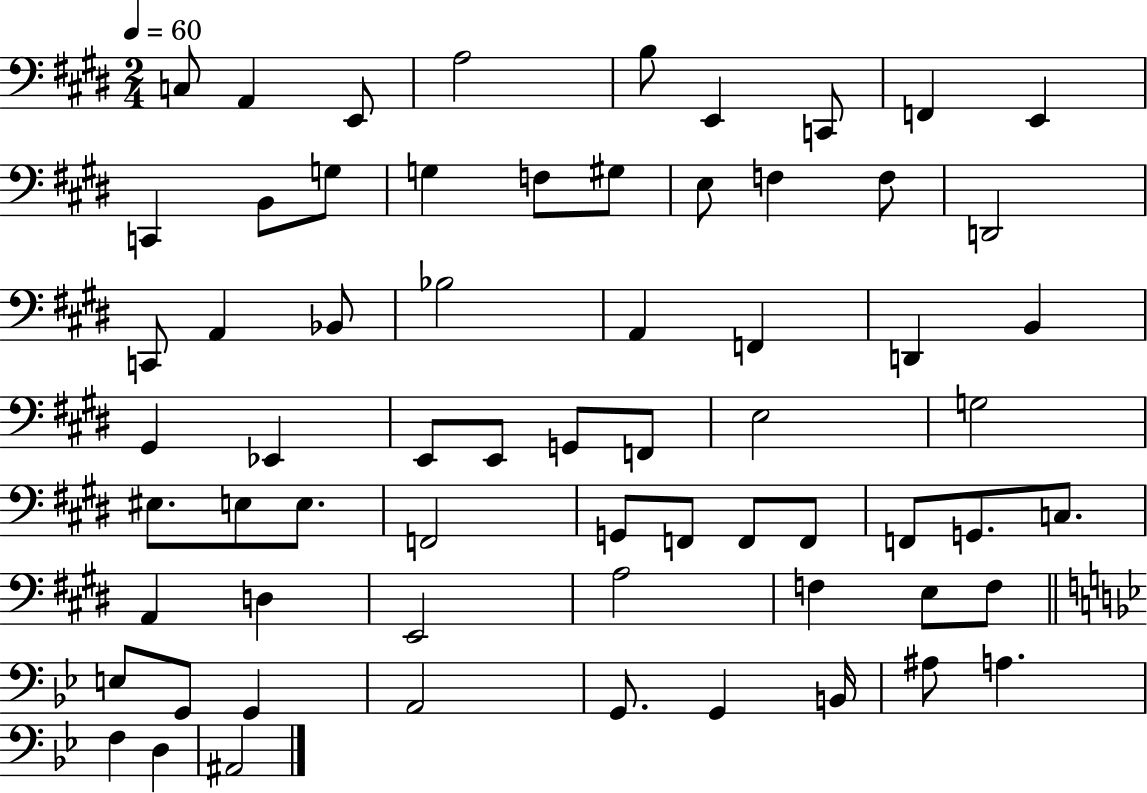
{
  \clef bass
  \numericTimeSignature
  \time 2/4
  \key e \major
  \tempo 4 = 60
  c8 a,4 e,8 | a2 | b8 e,4 c,8 | f,4 e,4 | \break c,4 b,8 g8 | g4 f8 gis8 | e8 f4 f8 | d,2 | \break c,8 a,4 bes,8 | bes2 | a,4 f,4 | d,4 b,4 | \break gis,4 ees,4 | e,8 e,8 g,8 f,8 | e2 | g2 | \break eis8. e8 e8. | f,2 | g,8 f,8 f,8 f,8 | f,8 g,8. c8. | \break a,4 d4 | e,2 | a2 | f4 e8 f8 | \break \bar "||" \break \key bes \major e8 g,8 g,4 | a,2 | g,8. g,4 b,16 | ais8 a4. | \break f4 d4 | ais,2 | \bar "|."
}